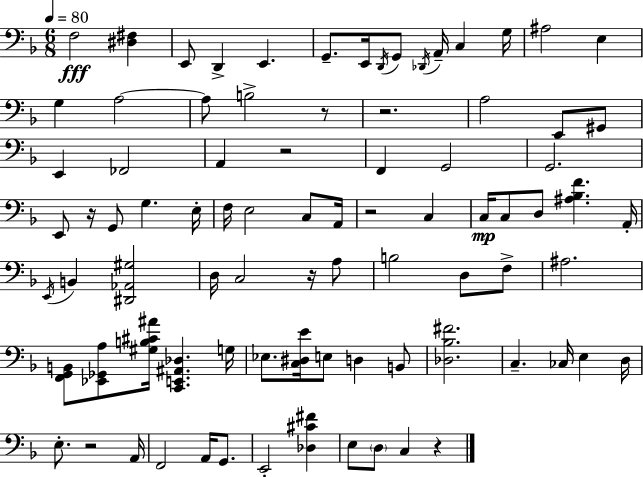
F3/h [D#3,F#3]/q E2/e D2/q E2/q. G2/e. E2/s {D2/s} G2/e {Db2/s} A2/s C3/q G3/s A#3/h E3/q G3/q A3/h A3/e B3/h R/e R/h. A3/h E2/e G#2/e E2/q Fb2/h A2/q R/h F2/q G2/h G2/h. E2/e R/s G2/e G3/q. E3/s F3/s E3/h C3/e A2/s R/h C3/q C3/s C3/e D3/e [A#3,Bb3,F4]/q. A2/s {E2/s} B2/q [D#2,Ab2,G#3]/h D3/s C3/h R/s A3/e B3/h D3/e F3/e A#3/h. [F2,G2,B2]/e [Eb2,Gb2,A3]/e [G#3,B3,C#4,A#4]/s [C2,E2,A#2,Db3]/q. G3/s Eb3/e. [C3,D#3,E4]/s E3/e D3/q B2/e [Db3,Bb3,F#4]/h. C3/q. Cb3/s E3/q D3/s E3/e. R/h A2/s F2/h A2/s G2/e. E2/h [Db3,C#4,F#4]/q E3/e D3/e C3/q R/q